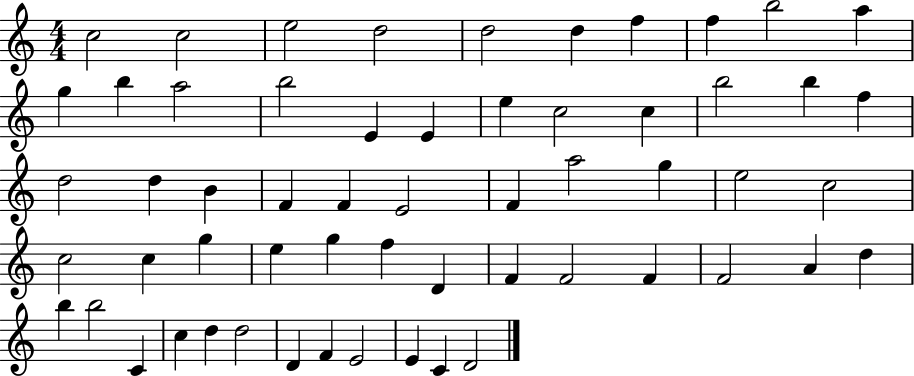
C5/h C5/h E5/h D5/h D5/h D5/q F5/q F5/q B5/h A5/q G5/q B5/q A5/h B5/h E4/q E4/q E5/q C5/h C5/q B5/h B5/q F5/q D5/h D5/q B4/q F4/q F4/q E4/h F4/q A5/h G5/q E5/h C5/h C5/h C5/q G5/q E5/q G5/q F5/q D4/q F4/q F4/h F4/q F4/h A4/q D5/q B5/q B5/h C4/q C5/q D5/q D5/h D4/q F4/q E4/h E4/q C4/q D4/h